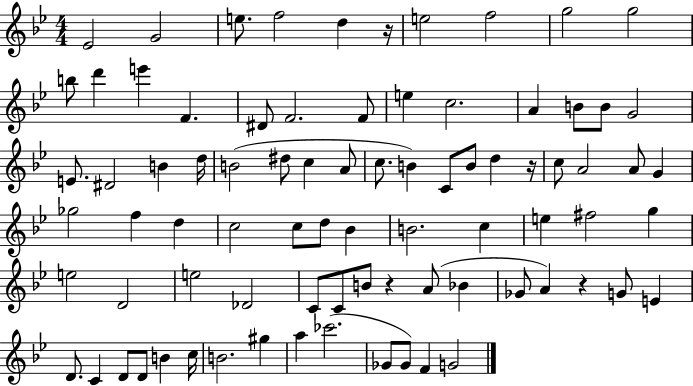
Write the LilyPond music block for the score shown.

{
  \clef treble
  \numericTimeSignature
  \time 4/4
  \key bes \major
  ees'2 g'2 | e''8. f''2 d''4 r16 | e''2 f''2 | g''2 g''2 | \break b''8 d'''4 e'''4 f'4. | dis'8 f'2. f'8 | e''4 c''2. | a'4 b'8 b'8 g'2 | \break e'8. dis'2 b'4 d''16 | b'2( dis''8 c''4 a'8 | c''8. b'4) c'8 b'8 d''4 r16 | c''8 a'2 a'8 g'4 | \break ges''2 f''4 d''4 | c''2 c''8 d''8 bes'4 | b'2. c''4 | e''4 fis''2 g''4 | \break e''2 d'2 | e''2 des'2 | c'8 c'8 b'8 r4 a'8( bes'4 | ges'8 a'4) r4 g'8 e'4 | \break d'8. c'4 d'8 d'8 b'4 c''16 | b'2. gis''4 | a''4 ces'''2.( | ges'8 ges'8) f'4 g'2 | \break \bar "|."
}